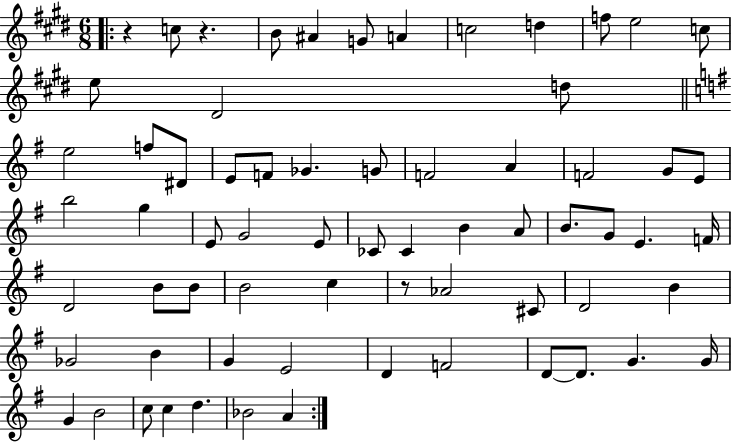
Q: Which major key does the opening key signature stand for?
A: E major